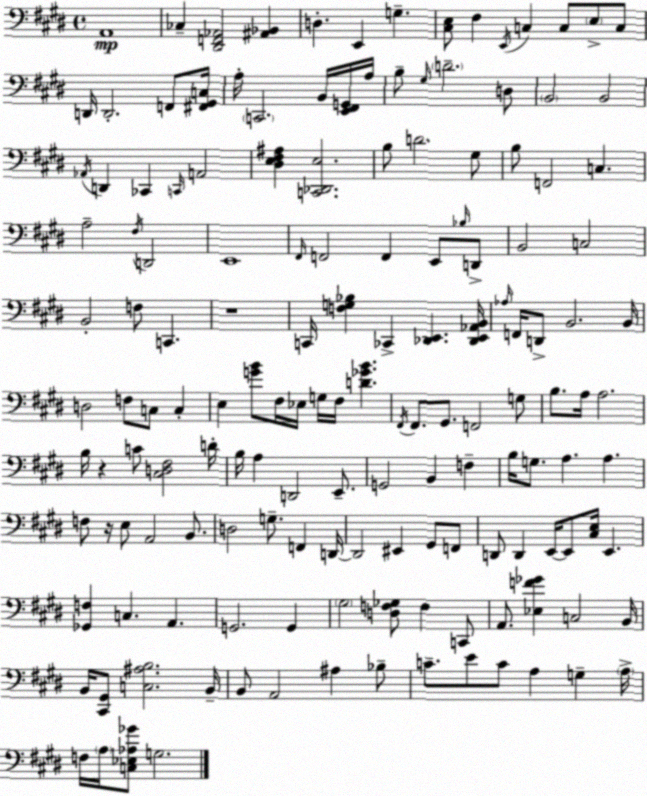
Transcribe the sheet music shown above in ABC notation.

X:1
T:
M:C
L:1/8
K:E clef=bass
!mp!A,,8 | !tenuto!_C,2 [D,,=F,,_A,,]4 [^A,,_B,,]2 | .=D,3 E,,2 !tenuto!=G,3 | [C,E,] F,2 {/E,,/2} =C,2 =C, !accent!E, =C, |
=D,,/2 .=D,,6 =F,, [^F,,G,,=C,]/2 | .A,/2 =C,,6 B,,/2 [E,,F,,=G,,]/2 A,/2 | !tenuto!B, {G,/2} !tenuto!=D6 =D, | B,,4 B,,4 |
{/_A,,/2} =D,,2 _C,,2 {=C,,/2} =A,,4 | [D,E,F,^A,]2 [=C,,_D,,E,]6 | B, =D6 G, | B, =F,,4 =C,3 |
!tenuto!A,4 {/F,/2} =D,,4 | E,,8 | {F,,/2} =F,,4 =F,,2 E,, {_B,/2} !accent!=D,, | B,,4 =C,4 |
.B,,4 =F, =C,,3 | z8 | =C,,/2 [=F,=G,_B,]2 !accent!_C,,2 [_D,,E,,]3 [_D,,E,,_A,,=B,,]/2 | {_A,/2} =F,,/2 !accent!=D,, B,,6 B,,/2 |
=D,4 =F, =C, .=C,2 | E,2 [=GB] F,/2 _E,/2 =G,/2 F,/2 [=D_GB]3 | {/F,,/2} F,,3/2 G,,3/2 =F,,4 =G, | B,3/2 A,/2 A,6 |
B,/2 z2 =C [^C,=D,F,]4 .=D/2 | B,/2 A,2 =D,,4 !tenuto!E,,3/2 | =G,,4 B,,2 !tenuto!=F,2 | B,/2 =G,3/2 A,3 A,3 |
=F, z/2 E, A,,4 B,,3/2 | =D,4 !tenuto!=G,3/2 =F,,2 =D,,/2- | =D,,4 ^E,,2 G,, =F,, | =D,, =D,,2 E,,/2- E,, [C,E,]/2 E,,3 |
[_G,,=F,]2 =C,3 A,,3 | =G,,6 =G,,2 | G,4 [=D,=F,_G,] =F,2 =C,, | A,,3/2 [_E,=F_G]2 =C,4 B,,/2 |
B,,/2 [C,,G,,] [=C,^A,B,]6 !tenuto!B,,/2 | B,, A,,4 ^A,2 !tenuto!_B, | !tenuto!=C3/2 E =C A,2 !tenuto!=G,2 !accent!A,/2 | =F,/2 A,/2 [=C,_E,_A,_G] =G,6 |]